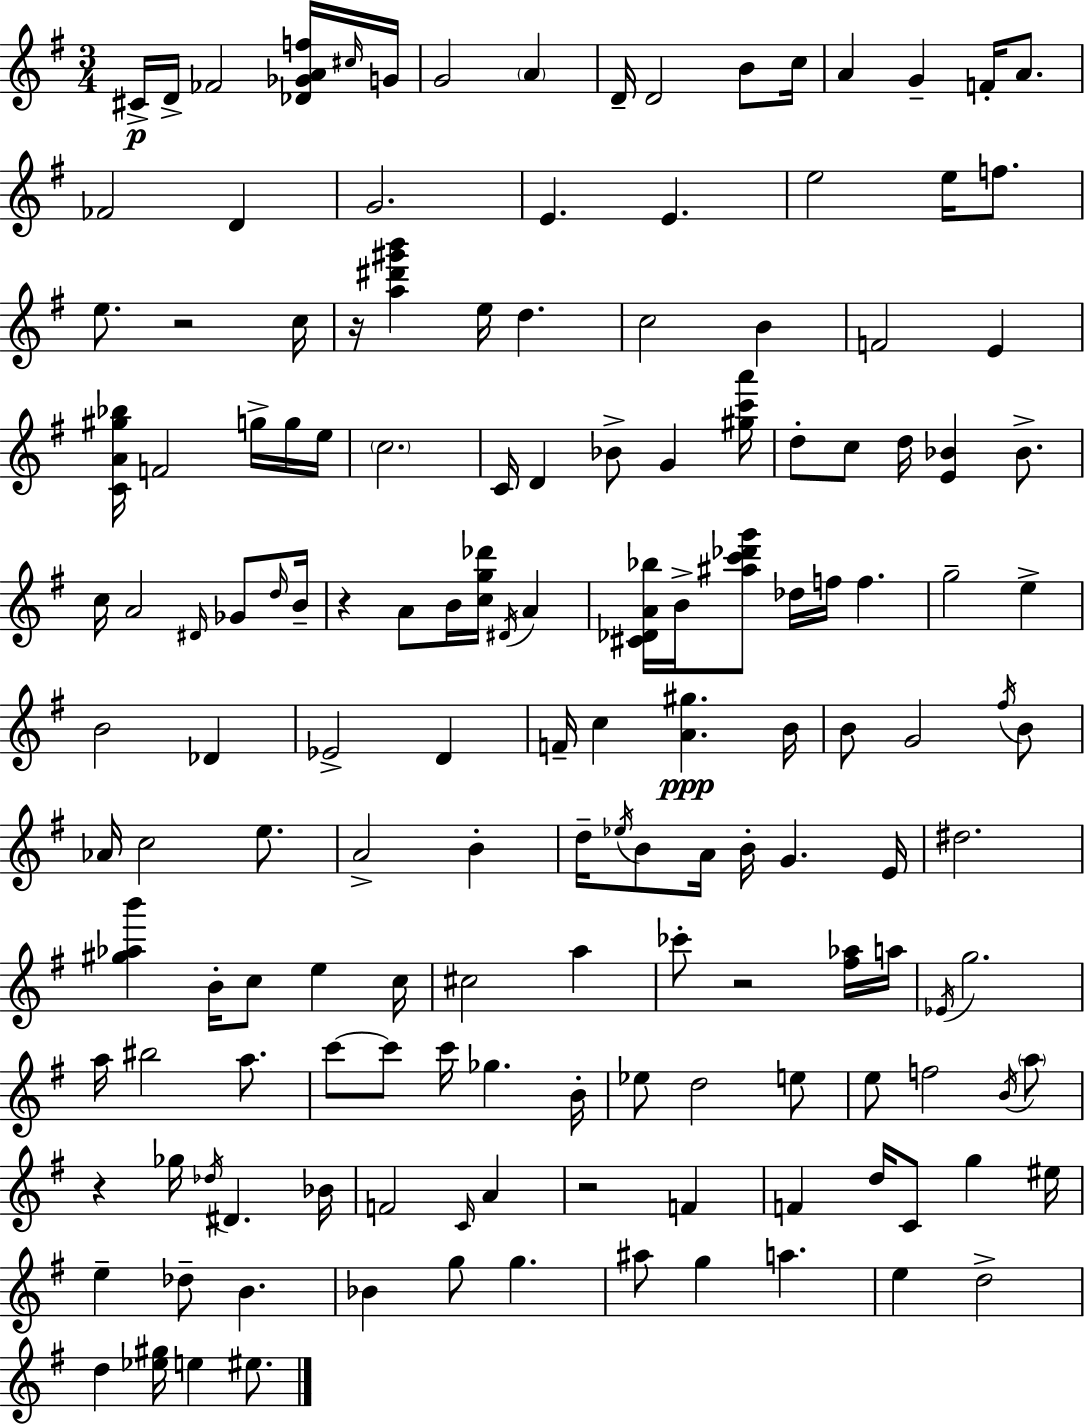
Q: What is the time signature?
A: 3/4